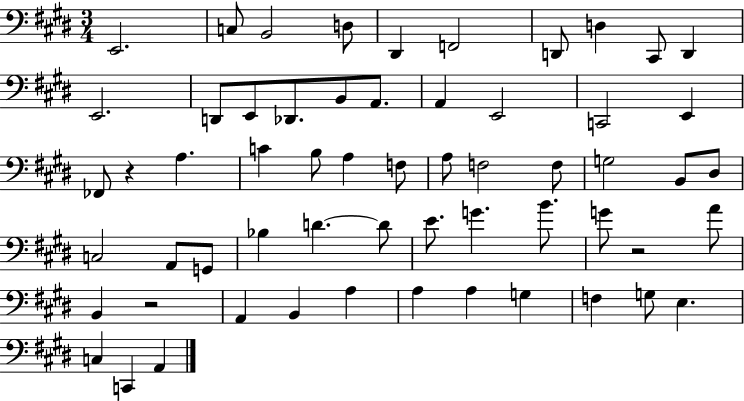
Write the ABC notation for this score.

X:1
T:
M:3/4
L:1/8
K:E clef=bass
E,,6 | =C, B,,4 =D, | D,,2 =F,,4 | =D,, =D,2 C,, =D,,2 |
E,,6 | =D,, E,, _D,,3/2 B,, A,,3/2 | A,,2 E,,4 | =C,,4 E,,2 |
_F,, z2 A,3 | =C2 B, A,2 =F, | A, =F,4 =F, | =G,4 B,, D, |
=C,4 A,, =G,, | _B,2 =D3- =D | E3/2 =G3 B3/2 | =G z4 A |
B,,2 z4 | A,,2 B,,2 A,2 | A,2 A,2 =G,2 | =F,2 =G, E,3 |
=C,2 =C,,2 A,,2 |]